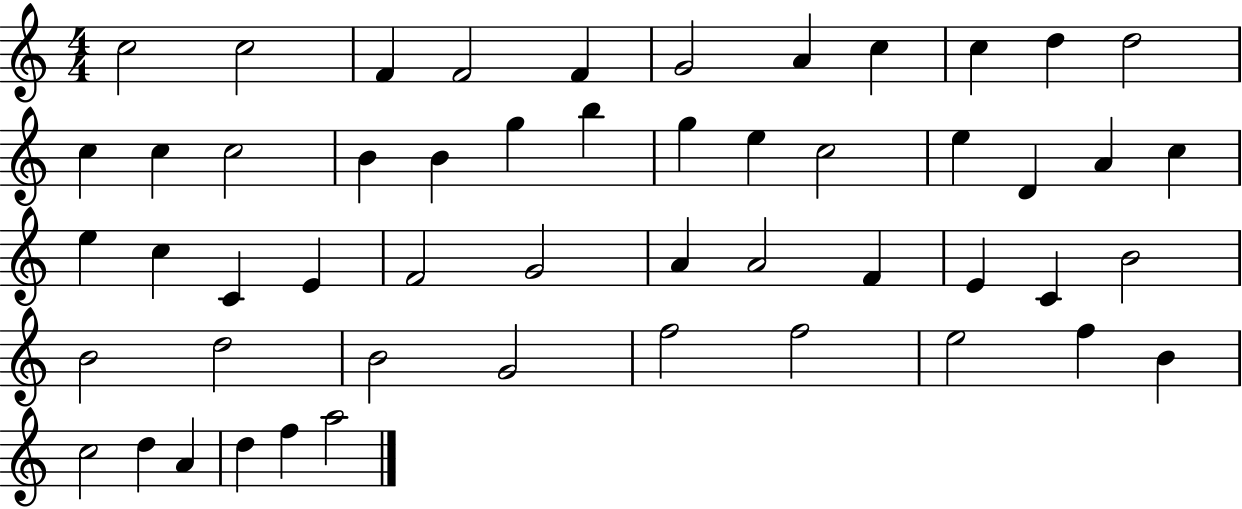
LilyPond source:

{
  \clef treble
  \numericTimeSignature
  \time 4/4
  \key c \major
  c''2 c''2 | f'4 f'2 f'4 | g'2 a'4 c''4 | c''4 d''4 d''2 | \break c''4 c''4 c''2 | b'4 b'4 g''4 b''4 | g''4 e''4 c''2 | e''4 d'4 a'4 c''4 | \break e''4 c''4 c'4 e'4 | f'2 g'2 | a'4 a'2 f'4 | e'4 c'4 b'2 | \break b'2 d''2 | b'2 g'2 | f''2 f''2 | e''2 f''4 b'4 | \break c''2 d''4 a'4 | d''4 f''4 a''2 | \bar "|."
}